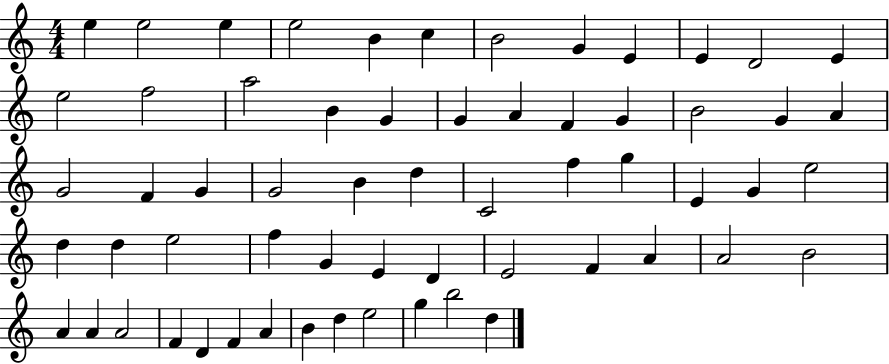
{
  \clef treble
  \numericTimeSignature
  \time 4/4
  \key c \major
  e''4 e''2 e''4 | e''2 b'4 c''4 | b'2 g'4 e'4 | e'4 d'2 e'4 | \break e''2 f''2 | a''2 b'4 g'4 | g'4 a'4 f'4 g'4 | b'2 g'4 a'4 | \break g'2 f'4 g'4 | g'2 b'4 d''4 | c'2 f''4 g''4 | e'4 g'4 e''2 | \break d''4 d''4 e''2 | f''4 g'4 e'4 d'4 | e'2 f'4 a'4 | a'2 b'2 | \break a'4 a'4 a'2 | f'4 d'4 f'4 a'4 | b'4 d''4 e''2 | g''4 b''2 d''4 | \break \bar "|."
}